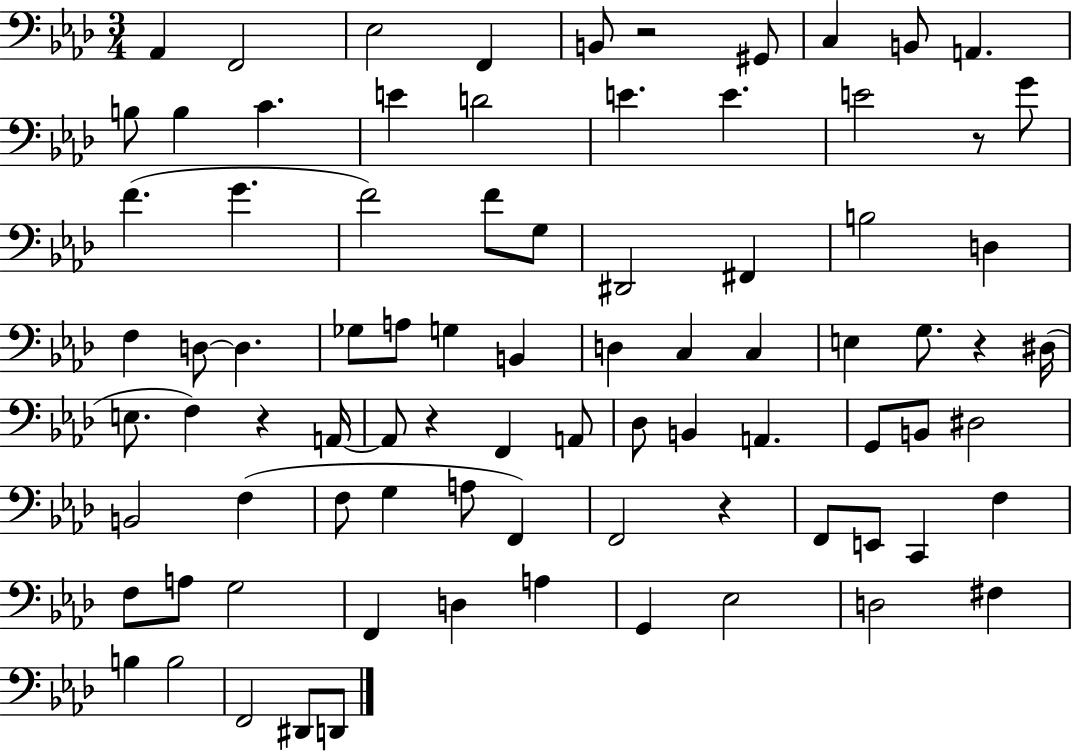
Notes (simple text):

Ab2/q F2/h Eb3/h F2/q B2/e R/h G#2/e C3/q B2/e A2/q. B3/e B3/q C4/q. E4/q D4/h E4/q. E4/q. E4/h R/e G4/e F4/q. G4/q. F4/h F4/e G3/e D#2/h F#2/q B3/h D3/q F3/q D3/e D3/q. Gb3/e A3/e G3/q B2/q D3/q C3/q C3/q E3/q G3/e. R/q D#3/s E3/e. F3/q R/q A2/s A2/e R/q F2/q A2/e Db3/e B2/q A2/q. G2/e B2/e D#3/h B2/h F3/q F3/e G3/q A3/e F2/q F2/h R/q F2/e E2/e C2/q F3/q F3/e A3/e G3/h F2/q D3/q A3/q G2/q Eb3/h D3/h F#3/q B3/q B3/h F2/h D#2/e D2/e